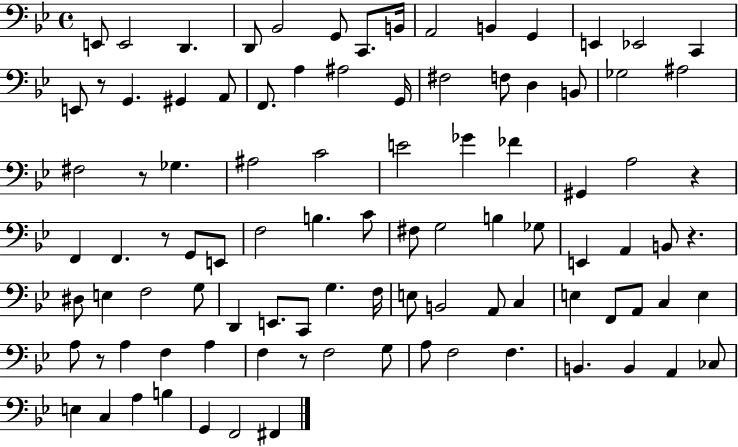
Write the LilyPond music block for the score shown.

{
  \clef bass
  \time 4/4
  \defaultTimeSignature
  \key bes \major
  e,8 e,2 d,4. | d,8 bes,2 g,8 c,8. b,16 | a,2 b,4 g,4 | e,4 ees,2 c,4 | \break e,8 r8 g,4. gis,4 a,8 | f,8. a4 ais2 g,16 | fis2 f8 d4 b,8 | ges2 ais2 | \break fis2 r8 ges4. | ais2 c'2 | e'2 ges'4 fes'4 | gis,4 a2 r4 | \break f,4 f,4. r8 g,8 e,8 | f2 b4. c'8 | fis8 g2 b4 ges8 | e,4 a,4 b,8 r4. | \break dis8 e4 f2 g8 | d,4 e,8. c,8 g4. f16 | e8 b,2 a,8 c4 | e4 f,8 a,8 c4 e4 | \break a8 r8 a4 f4 a4 | f4 r8 f2 g8 | a8 f2 f4. | b,4. b,4 a,4 ces8 | \break e4 c4 a4 b4 | g,4 f,2 fis,4 | \bar "|."
}